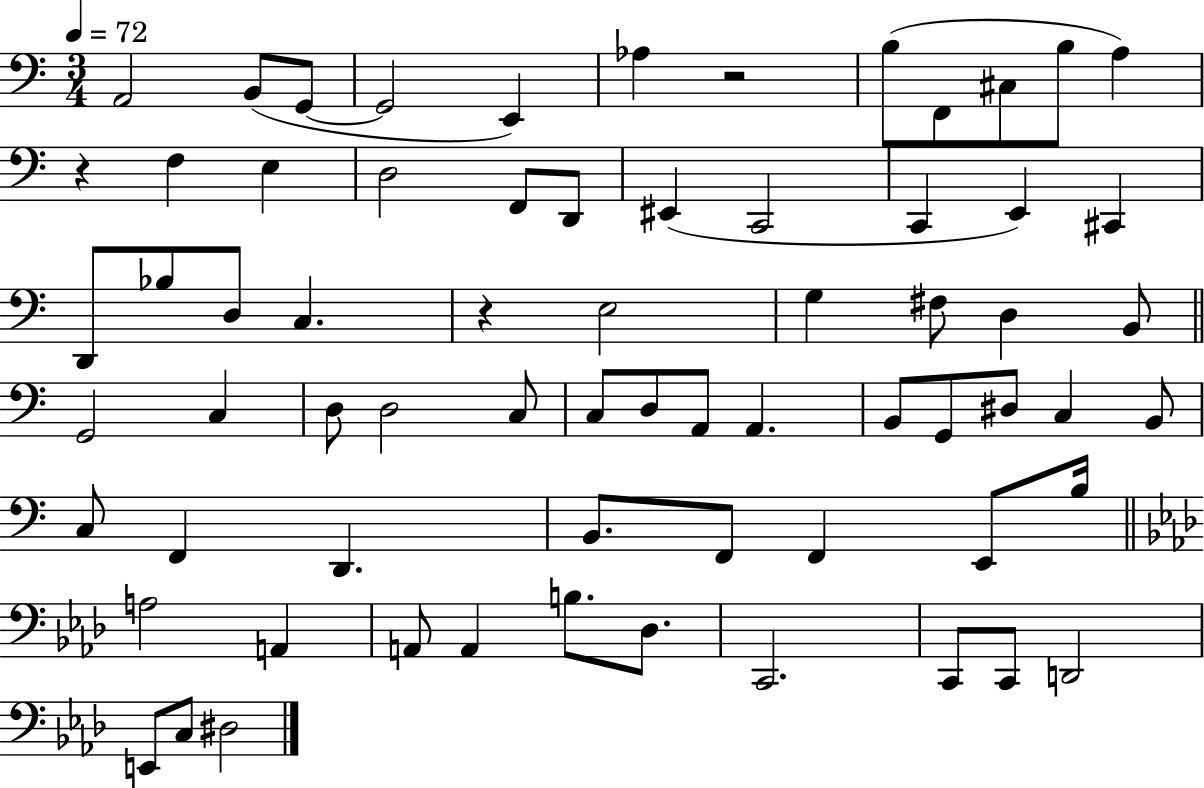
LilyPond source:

{
  \clef bass
  \numericTimeSignature
  \time 3/4
  \key c \major
  \tempo 4 = 72
  a,2 b,8( g,8~ | g,2 e,4) | aes4 r2 | b8( f,8 cis8 b8 a4) | \break r4 f4 e4 | d2 f,8 d,8 | eis,4( c,2 | c,4 e,4) cis,4 | \break d,8 bes8 d8 c4. | r4 e2 | g4 fis8 d4 b,8 | \bar "||" \break \key a \minor g,2 c4 | d8 d2 c8 | c8 d8 a,8 a,4. | b,8 g,8 dis8 c4 b,8 | \break c8 f,4 d,4. | b,8. f,8 f,4 e,8 b16 | \bar "||" \break \key f \minor a2 a,4 | a,8 a,4 b8. des8. | c,2. | c,8 c,8 d,2 | \break e,8 c8 dis2 | \bar "|."
}